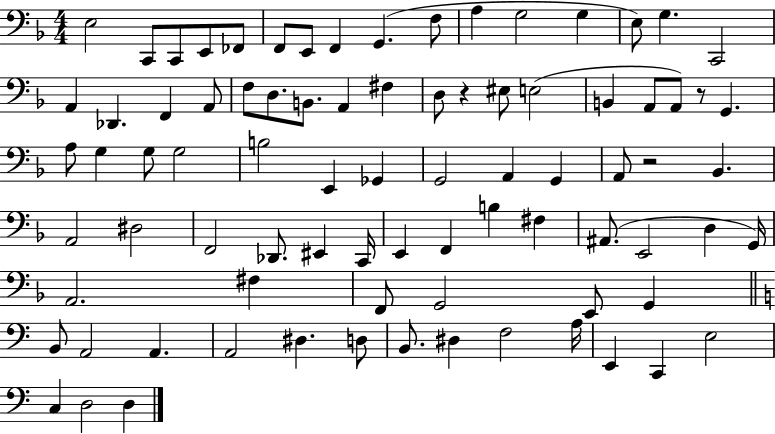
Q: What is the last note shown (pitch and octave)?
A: D3